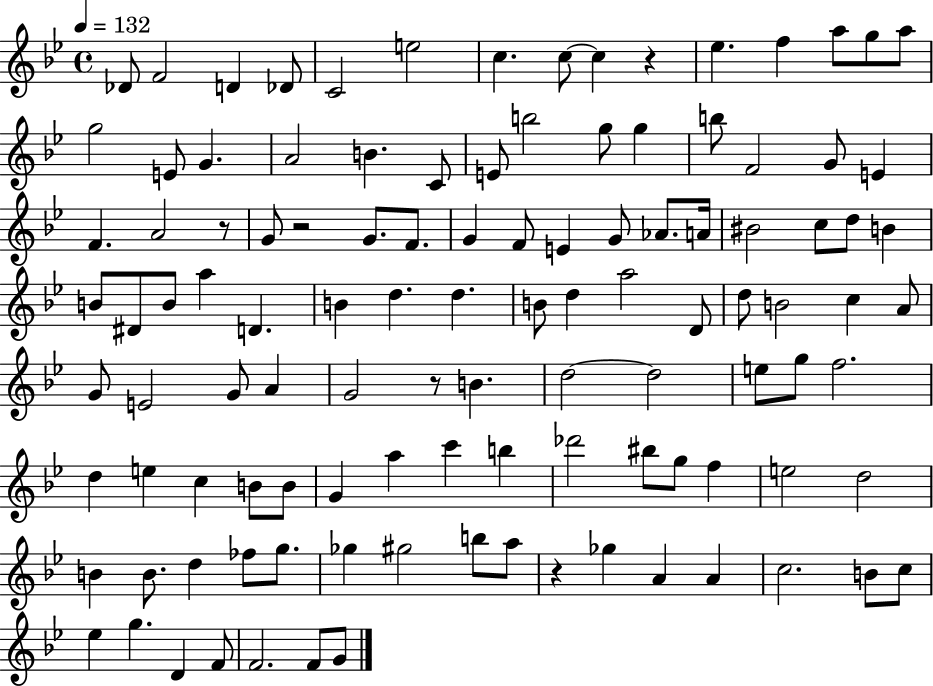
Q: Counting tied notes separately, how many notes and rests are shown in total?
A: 112